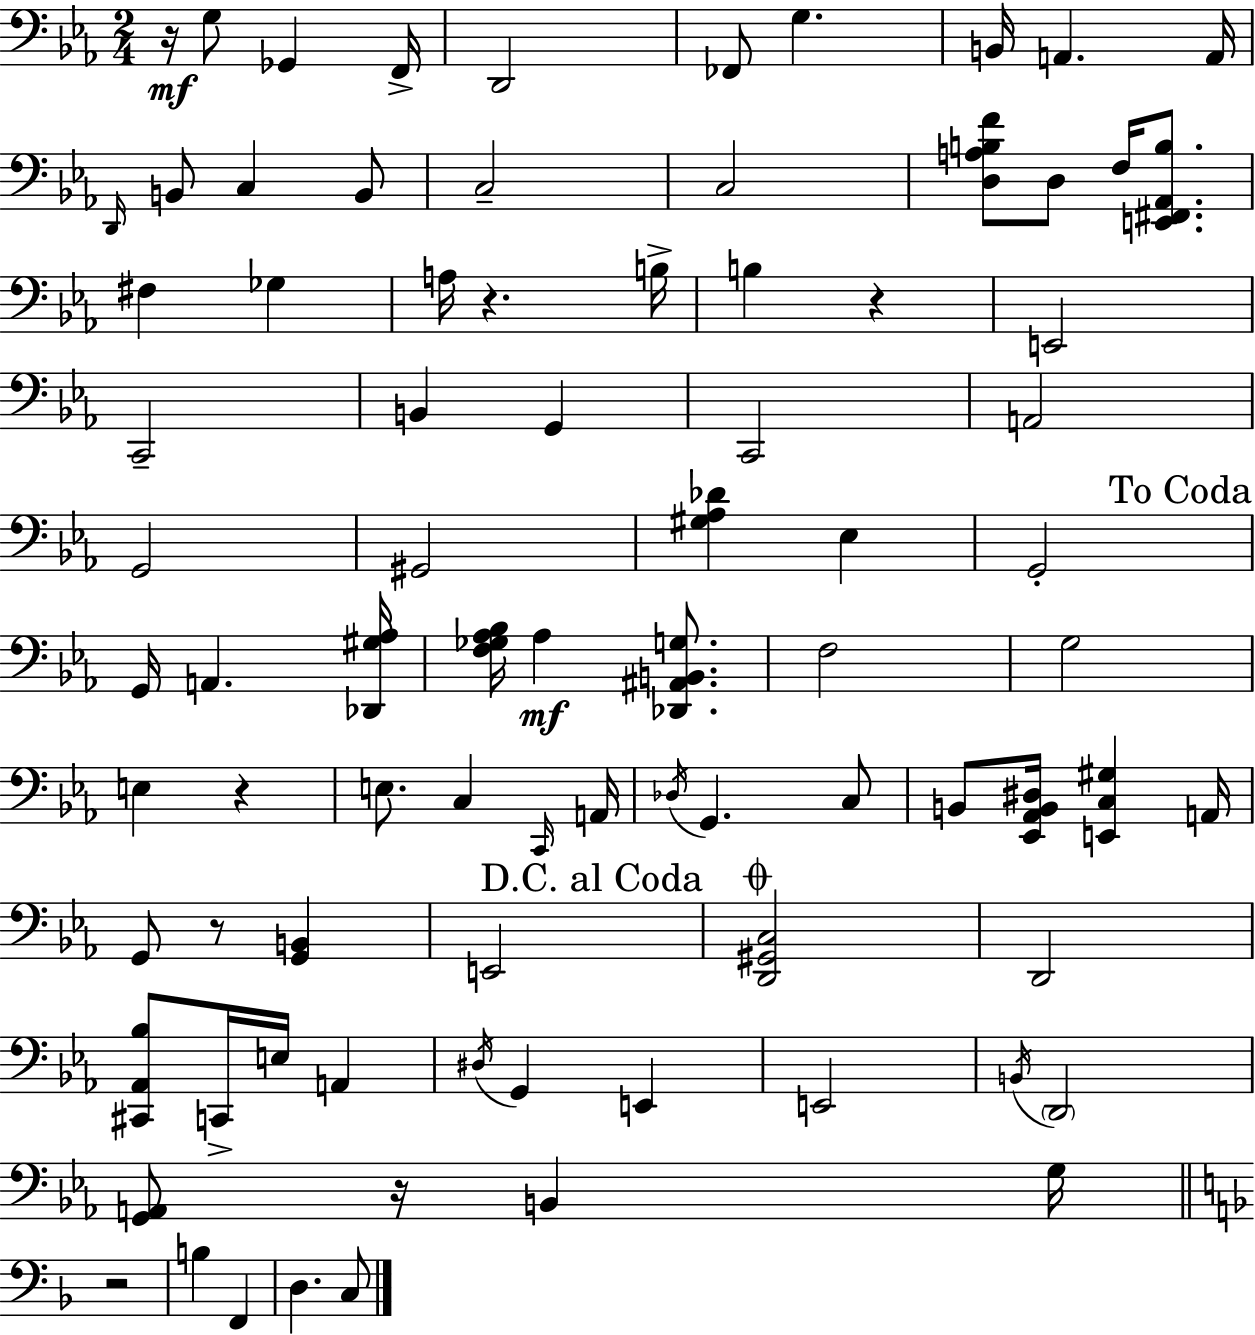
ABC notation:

X:1
T:
M:2/4
L:1/8
K:Eb clef=bass
!mf!z/2 G, _G,,2 !accent!F,,/2 | D,,4 | _F,, G,3 | =B,,/2 =A,,3 =A,,/2 |
{D,,/2} =B,, C,2 =B,, | !tenuto!C,4 | C,4 | [D,=A,=B,F] D, F,/2 [=E,,^F,,_A,,=B,]3/2 |
^F,2 _G,2 | =A,/2 z3 !accent!=B,/2 | =B,2 z2 | =E,,4 |
!tenuto!C,,4 | =B,,2 G,,2 | C,,4 | =A,,4 |
G,,4 | ^G,,4 | [^G,A,_D]2 E,2 | .G,,4 "^To Coda"|
G,,/2 =A,,3 [_D,,^G,_A,]/2 | [F,_G,A,B,]/2 !mf!A,2 [_D,,^A,,=B,,=G,]3/2 | F,4 | G,4 |
=E,2 z2 | =E,3/2 C,2 {C,,/2} =A,,/2 | {/_D,/2} G,,3 C, | =B,, [E,,A,,=B,,^D,]/2 [=E,,C,^G,]2 =A,,/2 |
G,, z [G,,=B,,]2 | =E,,4 "^D.C. al Coda"| !coda![D,,^G,,C,]4 | D,,4 |
[^C,,A,,B,] !accent!=C,,/2 =E,/2 =A,,2 | {/^D,/2} G,,2 =E,,2 | =E,,4 | {/=B,,/2} D,,4 |
[G,,=A,,] z/2 =B,,2 G,/2 ||
K:F clef=bass
z4 | =B,2 F,,2 | D,3 C, |]